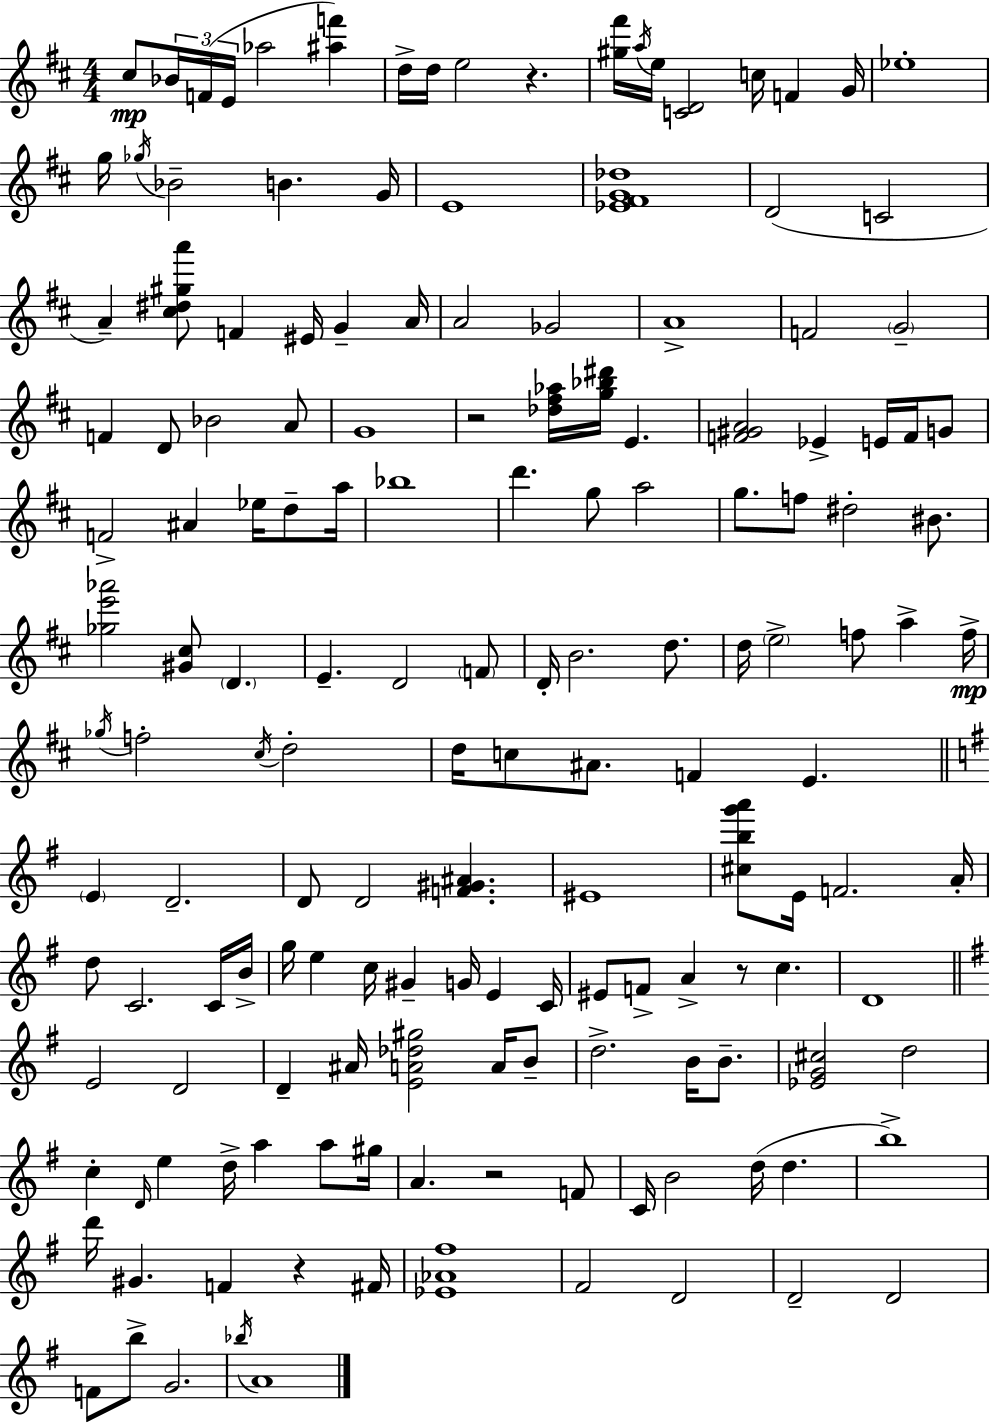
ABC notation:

X:1
T:
M:4/4
L:1/8
K:D
!mp!c (3_B/2 (=F/2 E/2 _a4 [^a=f']2) | !accent!d/2 d/2 e4 z3 | [^gf']/2 {/a/2} e/2 [=CD]4 =c/2 =F2 =G/2 | ._e8 |
g/2 {/_g/2} !tenuto!_B4 =B3 =G/2 | E8 | [_EFG_d]8 | (D4 =C4 |
!tenuto!A2) [c^d^ga'] =F2 ^E/2 !tenuto!=G2 A/2 | A4 _G4 | !accent!A8 | =F4 !tenuto!G4 |
=F2 D _B4 A | G8 | z4 [_df_a]/2 [g_b^d']/2 E3 | [=F^GA]4 !accent!_E2 =E/2 =F/2 =G |
!accent!=F4 ^A2 _e/2 !tenuto!d =a/2 | _b8 | d'3 g a4 | g3/2 =f .^d4 ^B3/2 |
[_ge'_a']4 [^Gc] D3 | !tenuto!E3 D4 =F | .D/2 B6 d3/2 | d/2 !accent!e4 =f !accent!a2 !mp!!accent!=f/2 |
{/_g/2} .=f4 {/c/2} .d4 | d/2 =c ^A3/2 =F2 E3 ||
K:G
E2 !tenuto!D6 | D D4 [=F^G^A]3 | ^E8 | [^cbg'a'] E/2 =F6 .A/2 |
d C6 C/2 !accent!B/2 | g/2 e2 c/2 !tenuto!^G2 =G/2 E2 C/2 | ^E !accent!=F !accent!A2 z c3 | D8 ||
K:Em
E4 D4 | !tenuto!D2 ^A/2 [E=A_d^g]4 =A/2 !tenuto!B | !accent!d6 B/2 !tenuto!B3/2 | [_EG^c]4 d4 |
.c2 {D/2} e2 !accent!d/2 a2 a ^g/2 | A3 z4 =F | C/2 B4 (d/2 d3 | !accent!b8) |
d'/2 ^G3 =F2 z2 ^F/2 | [_E_Af]8 | F4 D4 | !tenuto!D4 D4 |
=F !accent!b G6 | {/_b/2} A8 |]